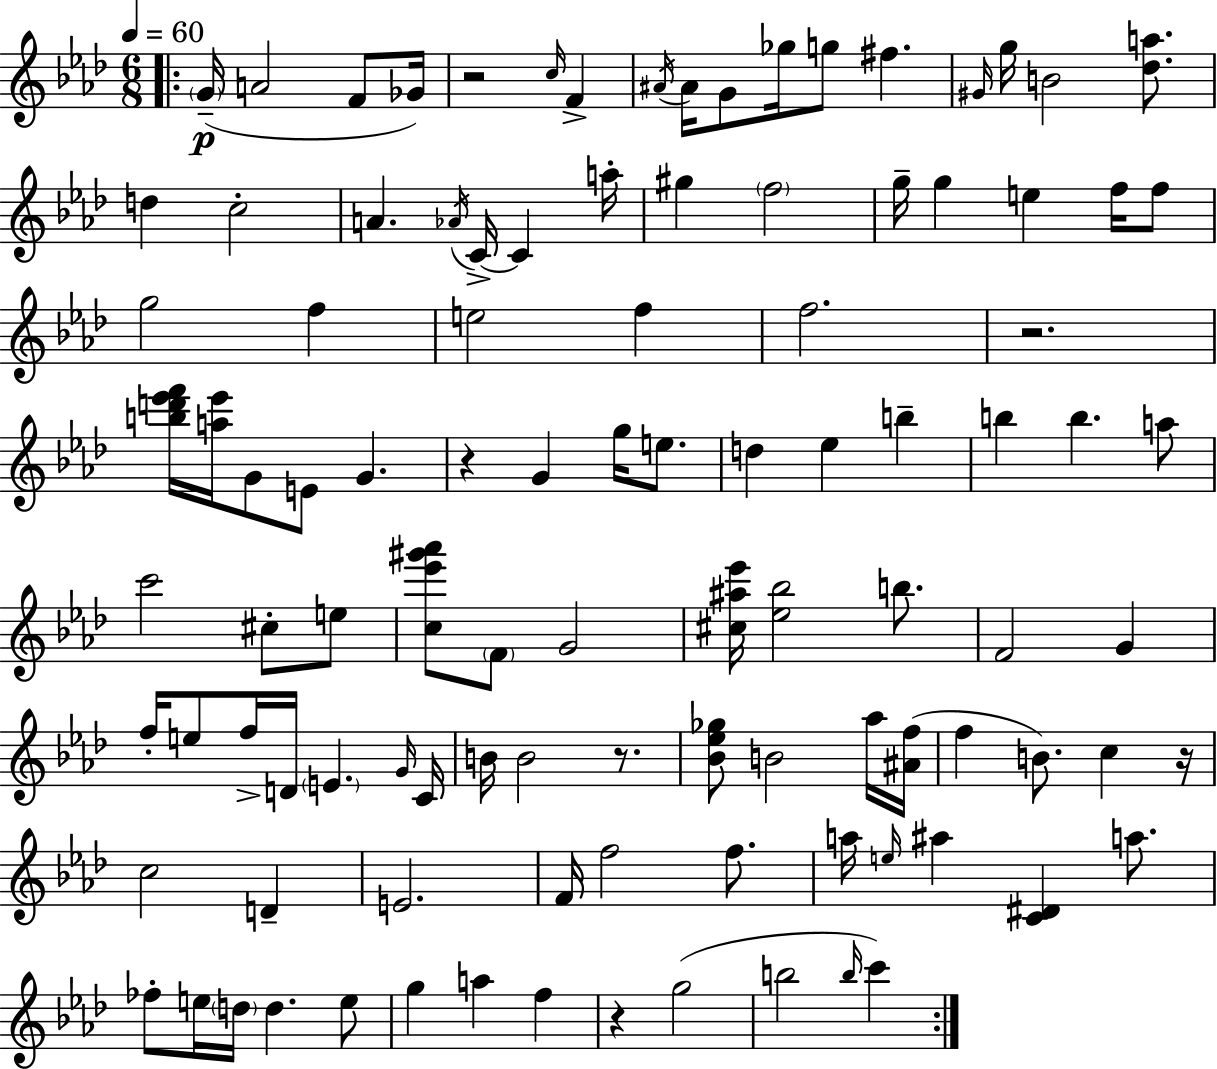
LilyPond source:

{
  \clef treble
  \numericTimeSignature
  \time 6/8
  \key aes \major
  \tempo 4 = 60
  \repeat volta 2 { \bar ".|:" \parenthesize g'16--(\p a'2 f'8 ges'16) | r2 \grace { c''16 } f'4-> | \acciaccatura { ais'16 } ais'16 g'8 ges''16 g''8 fis''4. | \grace { gis'16 } g''16 b'2 <des'' a''>8. | \break d''4 c''2-. | a'4. \acciaccatura { aes'16 } c'16->~ c'4 a''16-. | gis''4 \parenthesize f''2 | g''16-- g''4 e''4 f''16 f''8 | \break g''2 f''4 | e''2 f''4 | f''2. | r2. | \break <b'' d''' ees''' f'''>16 <a'' ees'''>16 g'8 e'8 g'4. | r4 g'4 g''16 e''8. | d''4 ees''4 b''4-- | b''4 b''4. a''8 | \break c'''2 cis''8-. e''8 | <c'' ees''' gis''' aes'''>8 \parenthesize f'8 g'2 | <cis'' ais'' ees'''>16 <ees'' bes''>2 b''8. | f'2 g'4 | \break f''16-. e''8 f''16-> d'16 \parenthesize e'4. \grace { g'16 } c'16 | b'16 b'2 r8. | <bes' ees'' ges''>8 b'2 aes''16 <ais' f''>16( | f''4 b'8.) c''4 r16 | \break c''2 d'4-- | e'2. | f'16 f''2 f''8. | a''16 \grace { e''16 } ais''4 <c' dis'>4 a''8. | \break fes''8-. e''16 \parenthesize d''16 d''4. e''8 | g''4 a''4 f''4 | r4 g''2( | b''2 \grace { b''16 } c'''4) | \break }
}